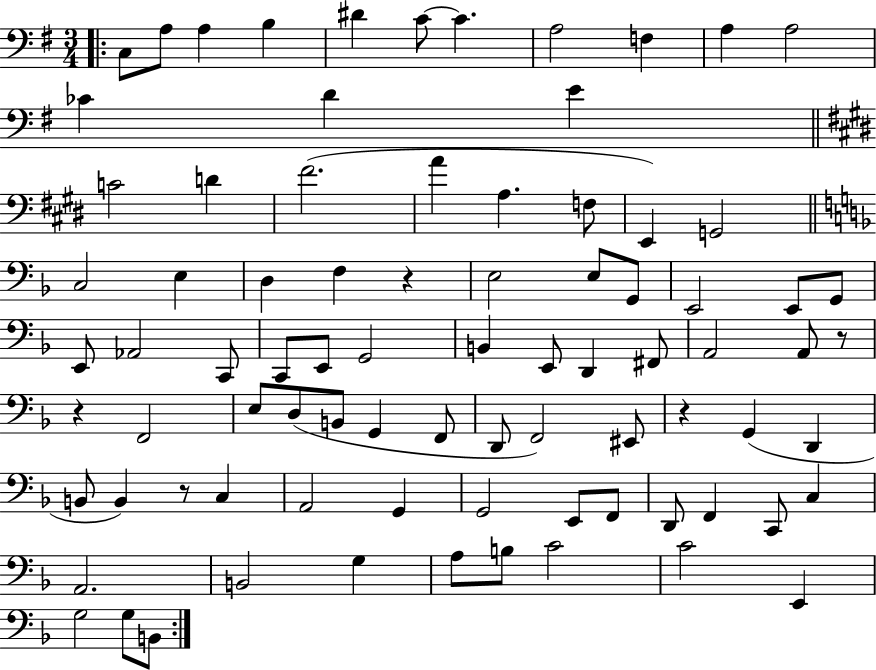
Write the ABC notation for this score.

X:1
T:
M:3/4
L:1/8
K:G clef=bass
|: C, A, A,2 B,2 | ^D2 C- C3 | A,4 =F,2 | A,2 A,4 |
_C2 D2 E2 ||
K:E clef=bass
=C4 =D2 | (F6 | A2 A,3 =F, | E,,2) =G,,4 ||
K:F clef=bass
C,4 E,2 | D,2 F,2 z2 | E,4 E, G,, | E,,4 E,, G,, |
E,, _A,,4 C,, | C,, E,, G,,4 | =B,,2 E,, D,,2 ^F,, | A,,4 A,, z |
z2 F,,4 | E, (D, =B,, G,,2 F,, | D,, F,,4) ^E,, | z2 (G,,2 D,,2 |
=B,, =B,,2) z C,2 | A,,4 G,,2 | G,,4 E,, F,, | D,, F,,2 C,, C,2 |
A,,6 | =B,,4 G,2 | A, =B, C4 | C4 E,,2 |
G,4 G, =B,, :|